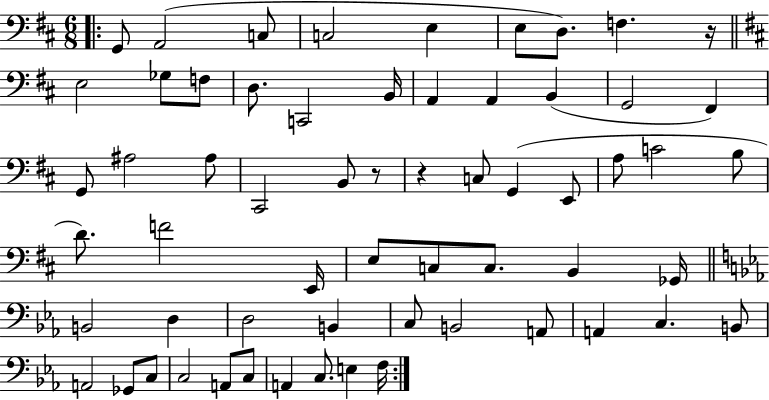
G2/e A2/h C3/e C3/h E3/q E3/e D3/e. F3/q. R/s E3/h Gb3/e F3/e D3/e. C2/h B2/s A2/q A2/q B2/q G2/h F#2/q G2/e A#3/h A#3/e C#2/h B2/e R/e R/q C3/e G2/q E2/e A3/e C4/h B3/e D4/e. F4/h E2/s E3/e C3/e C3/e. B2/q Gb2/s B2/h D3/q D3/h B2/q C3/e B2/h A2/e A2/q C3/q. B2/e A2/h Gb2/e C3/e C3/h A2/e C3/e A2/q C3/e. E3/q F3/s